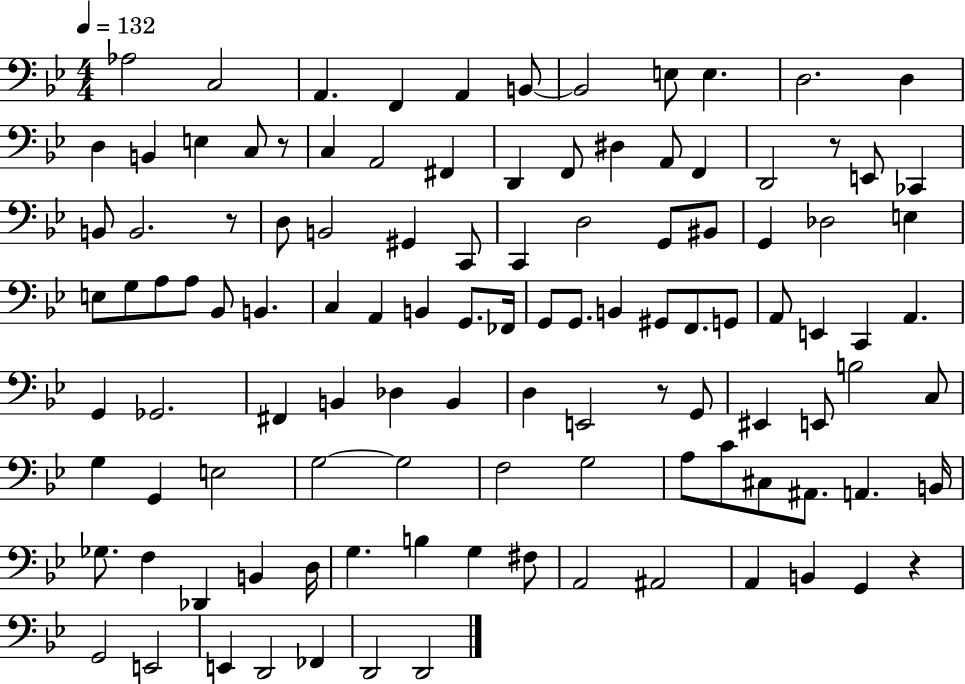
Ab3/h C3/h A2/q. F2/q A2/q B2/e B2/h E3/e E3/q. D3/h. D3/q D3/q B2/q E3/q C3/e R/e C3/q A2/h F#2/q D2/q F2/e D#3/q A2/e F2/q D2/h R/e E2/e Cb2/q B2/e B2/h. R/e D3/e B2/h G#2/q C2/e C2/q D3/h G2/e B#2/e G2/q Db3/h E3/q E3/e G3/e A3/e A3/e Bb2/e B2/q. C3/q A2/q B2/q G2/e. Fb2/s G2/e G2/e. B2/q G#2/e F2/e. G2/e A2/e E2/q C2/q A2/q. G2/q Gb2/h. F#2/q B2/q Db3/q B2/q D3/q E2/h R/e G2/e E#2/q E2/e B3/h C3/e G3/q G2/q E3/h G3/h G3/h F3/h G3/h A3/e C4/e C#3/e A#2/e. A2/q. B2/s Gb3/e. F3/q Db2/q B2/q D3/s G3/q. B3/q G3/q F#3/e A2/h A#2/h A2/q B2/q G2/q R/q G2/h E2/h E2/q D2/h Fb2/q D2/h D2/h